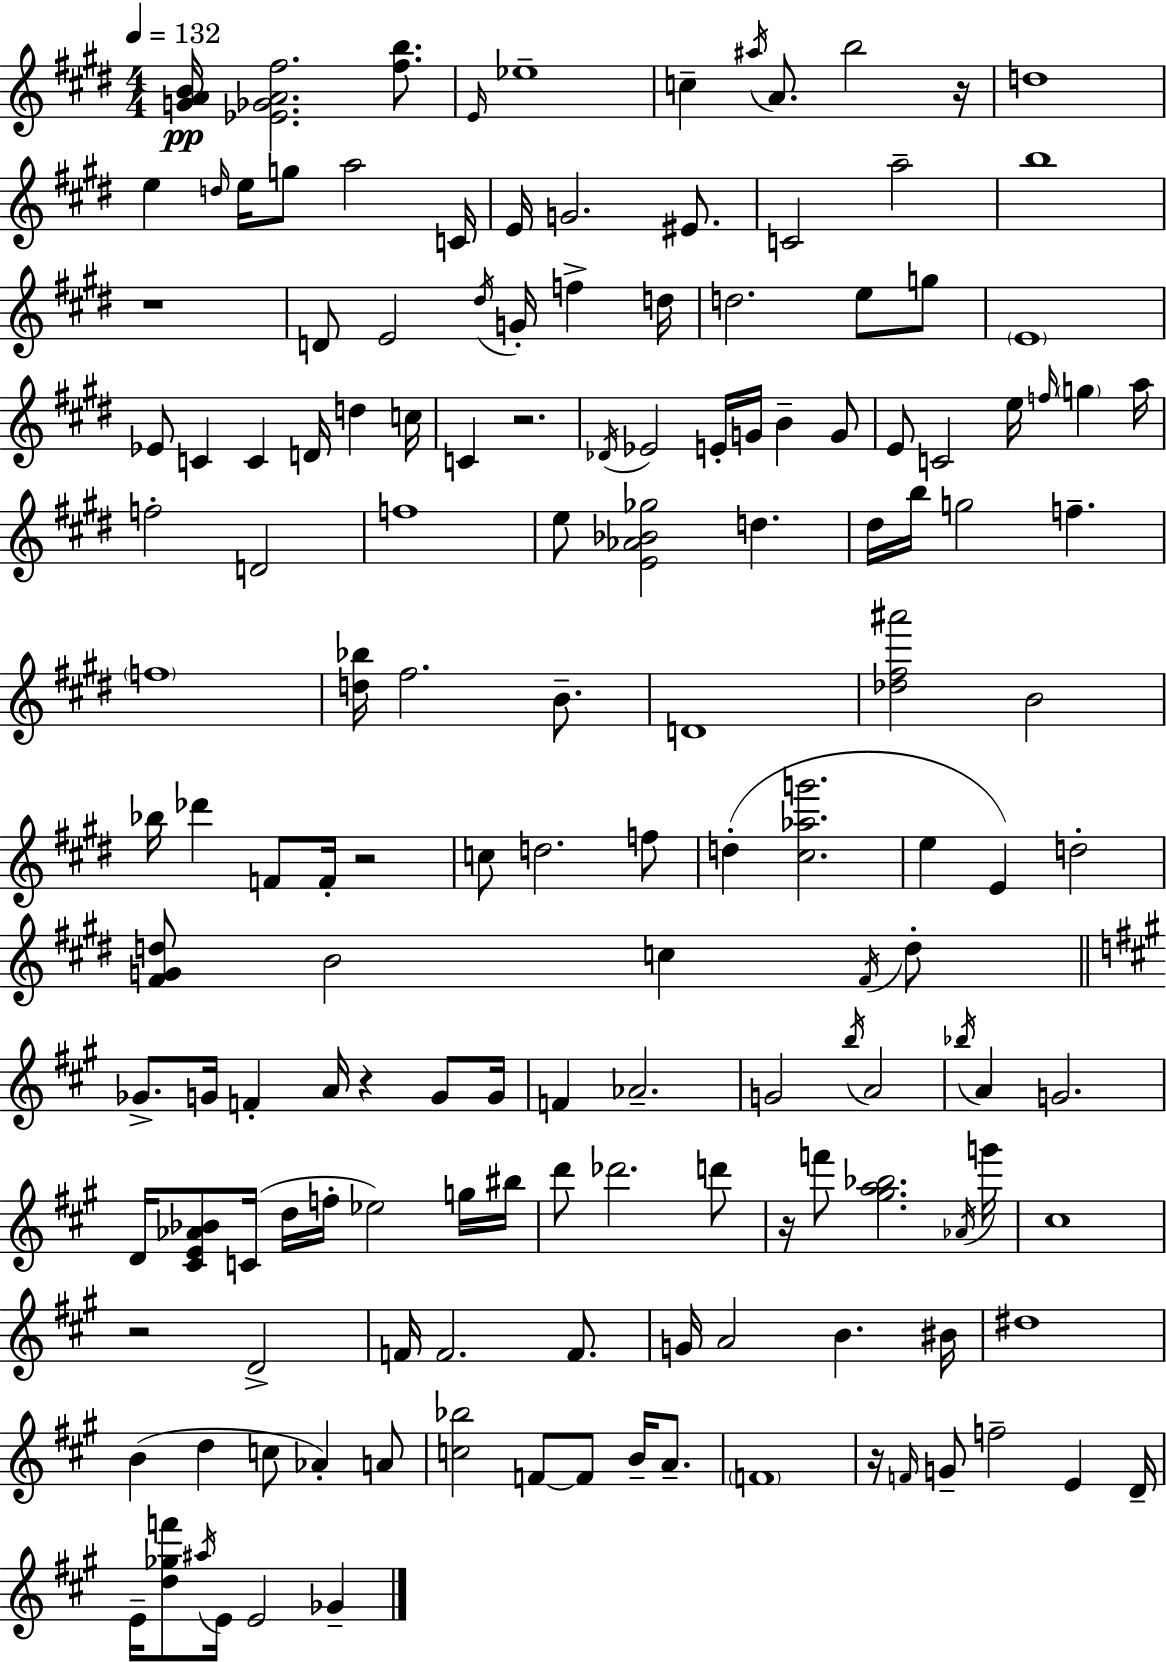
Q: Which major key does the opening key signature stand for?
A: E major